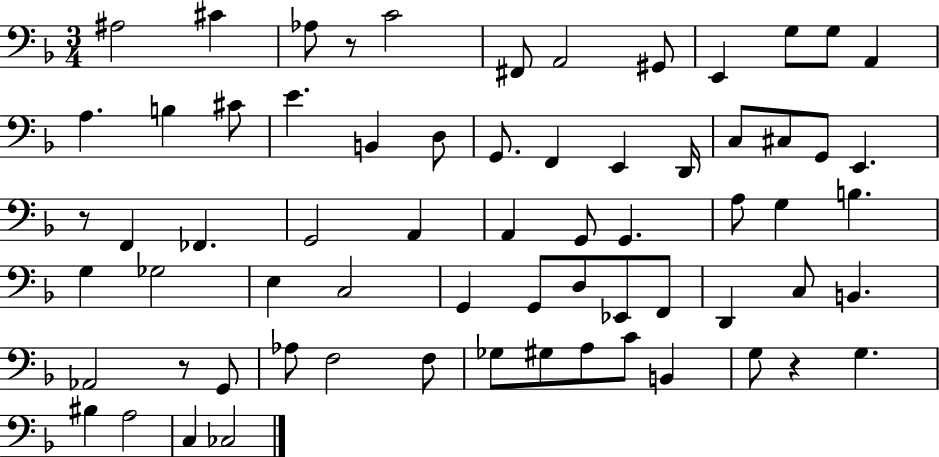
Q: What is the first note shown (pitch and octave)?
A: A#3